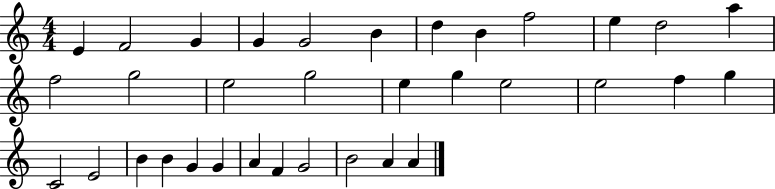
{
  \clef treble
  \numericTimeSignature
  \time 4/4
  \key c \major
  e'4 f'2 g'4 | g'4 g'2 b'4 | d''4 b'4 f''2 | e''4 d''2 a''4 | \break f''2 g''2 | e''2 g''2 | e''4 g''4 e''2 | e''2 f''4 g''4 | \break c'2 e'2 | b'4 b'4 g'4 g'4 | a'4 f'4 g'2 | b'2 a'4 a'4 | \break \bar "|."
}